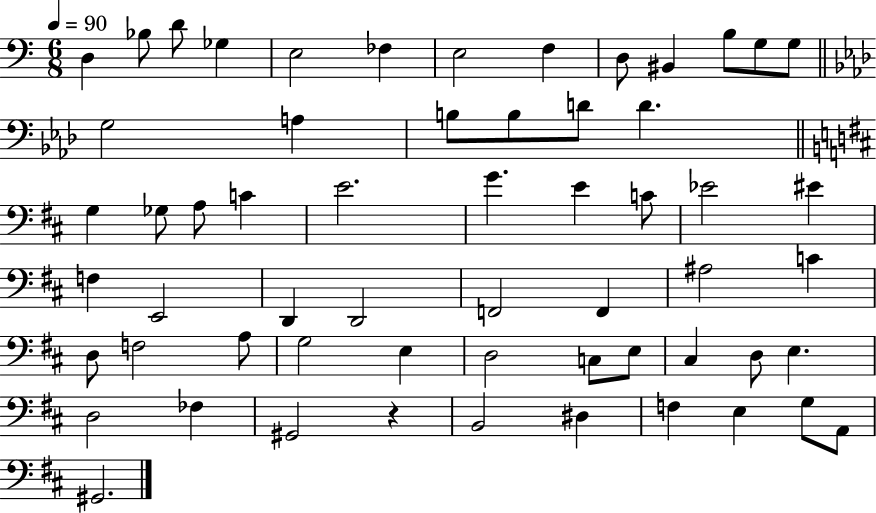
D3/q Bb3/e D4/e Gb3/q E3/h Fb3/q E3/h F3/q D3/e B#2/q B3/e G3/e G3/e G3/h A3/q B3/e B3/e D4/e D4/q. G3/q Gb3/e A3/e C4/q E4/h. G4/q. E4/q C4/e Eb4/h E#4/q F3/q E2/h D2/q D2/h F2/h F2/q A#3/h C4/q D3/e F3/h A3/e G3/h E3/q D3/h C3/e E3/e C#3/q D3/e E3/q. D3/h Fb3/q G#2/h R/q B2/h D#3/q F3/q E3/q G3/e A2/e G#2/h.